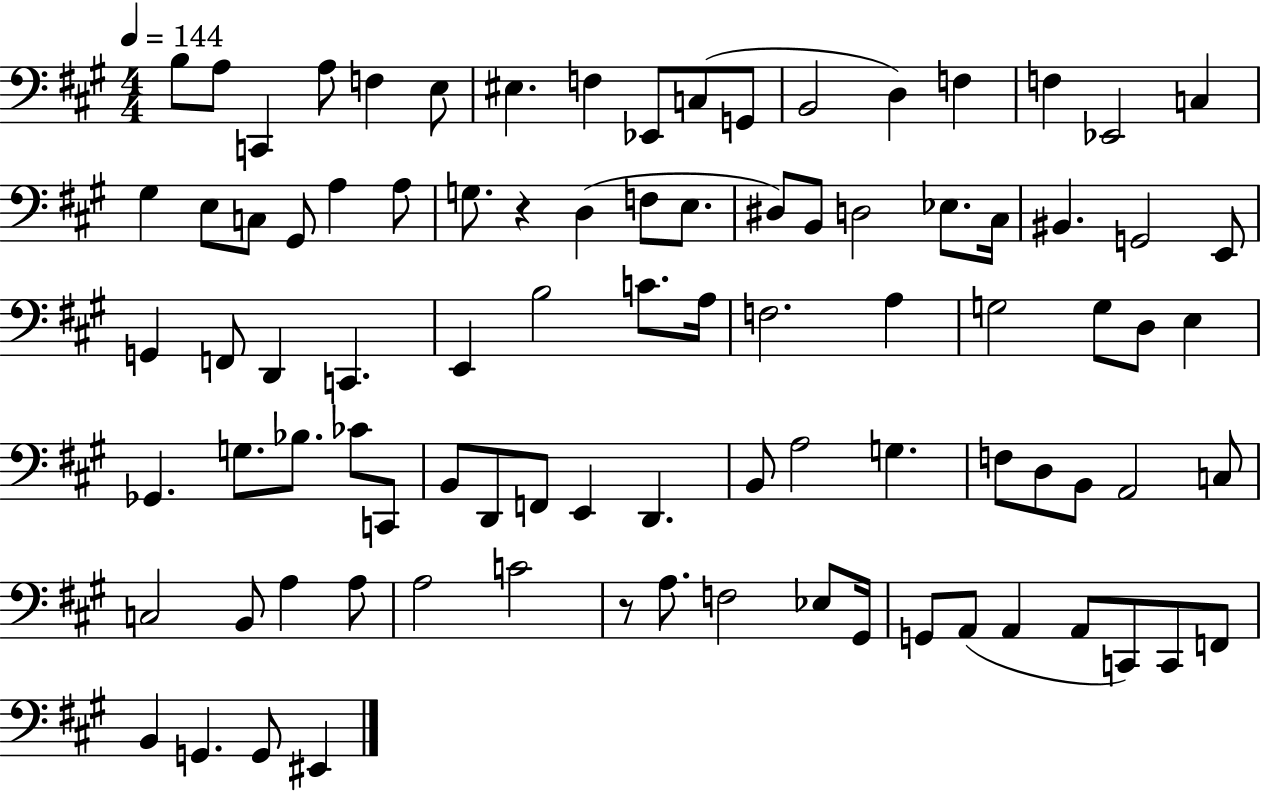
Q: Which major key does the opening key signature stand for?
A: A major